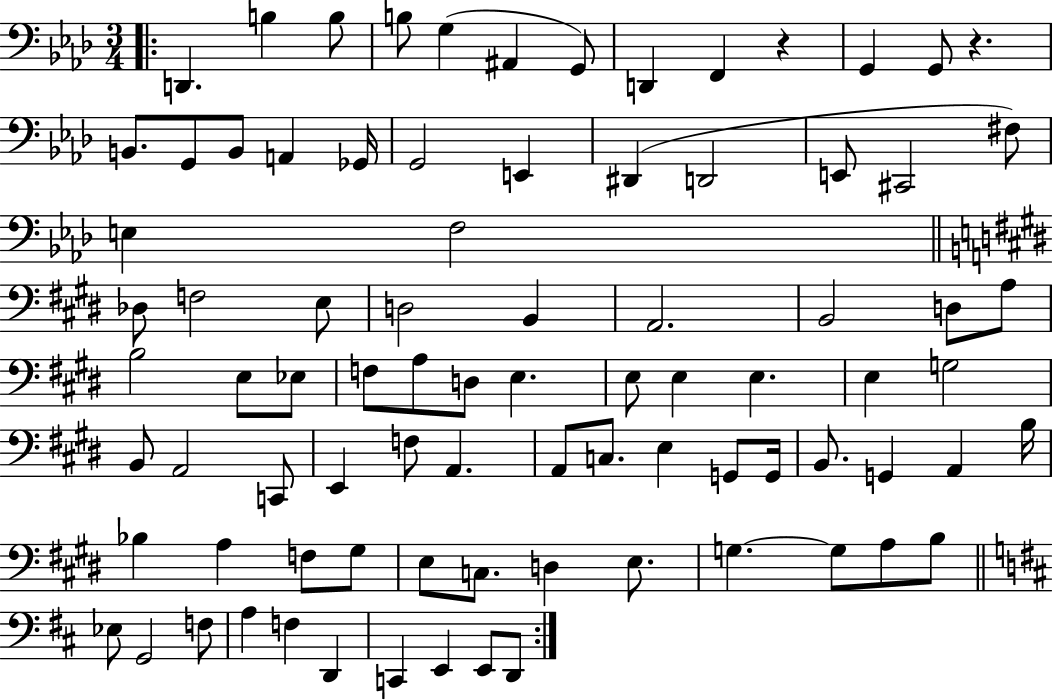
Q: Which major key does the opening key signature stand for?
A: Ab major